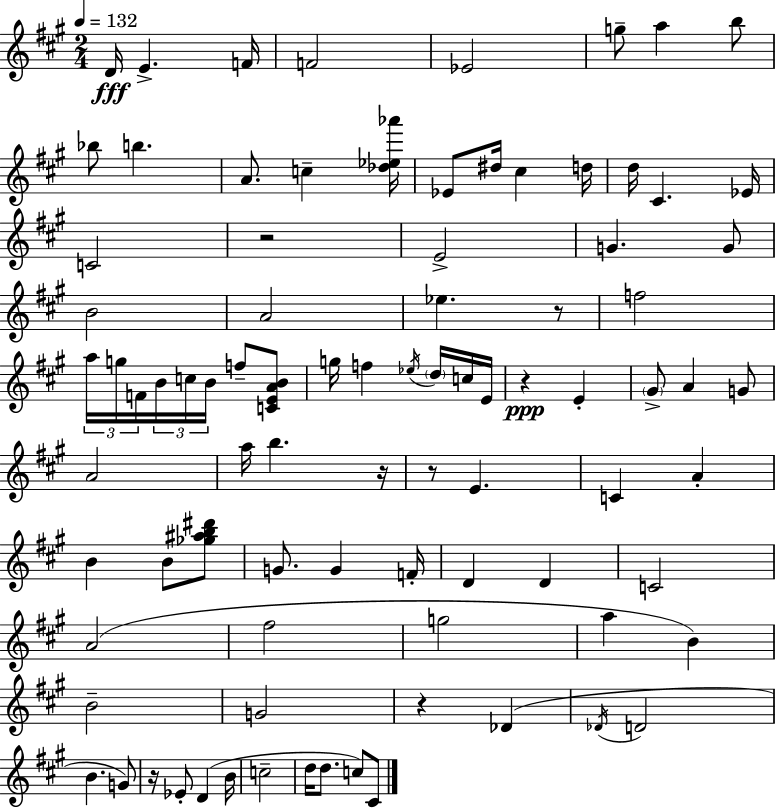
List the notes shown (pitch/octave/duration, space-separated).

D4/s E4/q. F4/s F4/h Eb4/h G5/e A5/q B5/e Bb5/e B5/q. A4/e. C5/q [Db5,Eb5,Ab6]/s Eb4/e D#5/s C#5/q D5/s D5/s C#4/q. Eb4/s C4/h R/h E4/h G4/q. G4/e B4/h A4/h Eb5/q. R/e F5/h 3(A5/s G5/s F4/s) 3(B4/s C5/s B4/s) F5/e [C4,E4,A4,B4]/e G5/s F5/q {Eb5/s} D5/s C5/s E4/s R/q E4/q G#4/e A4/q G4/e A4/h A5/s B5/q. R/s R/e E4/q. C4/q A4/q B4/q B4/e [Gb5,A#5,B5,D#6]/e G4/e. G4/q F4/s D4/q D4/q C4/h A4/h F#5/h G5/h A5/q B4/q B4/h G4/h R/q Db4/q {Db4/s} D4/h B4/q. G4/e R/s Eb4/e D4/q B4/s C5/h D5/s D5/e. C5/e C#4/e